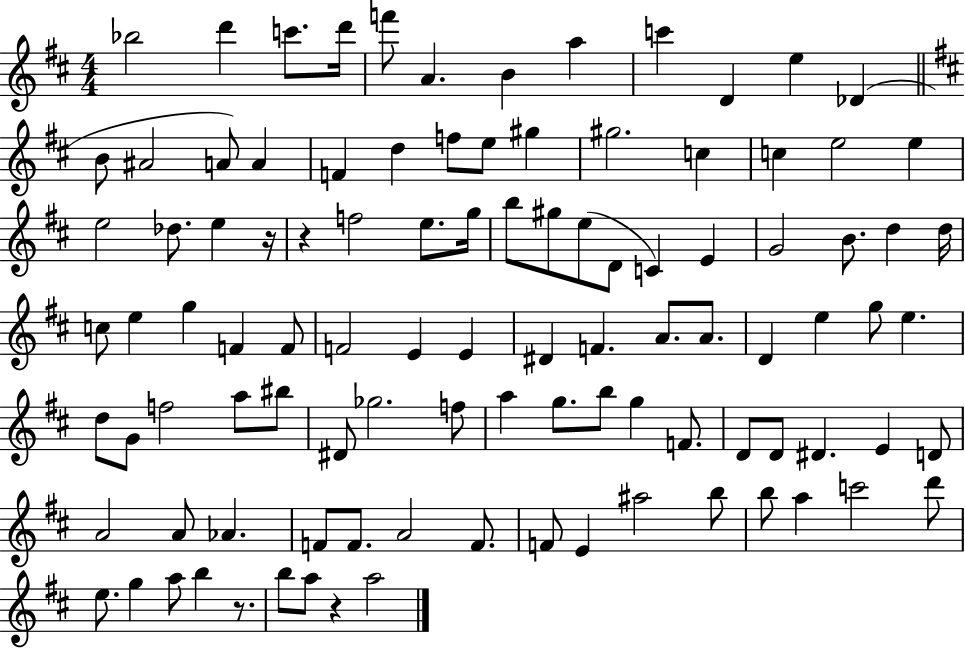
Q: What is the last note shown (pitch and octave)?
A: A5